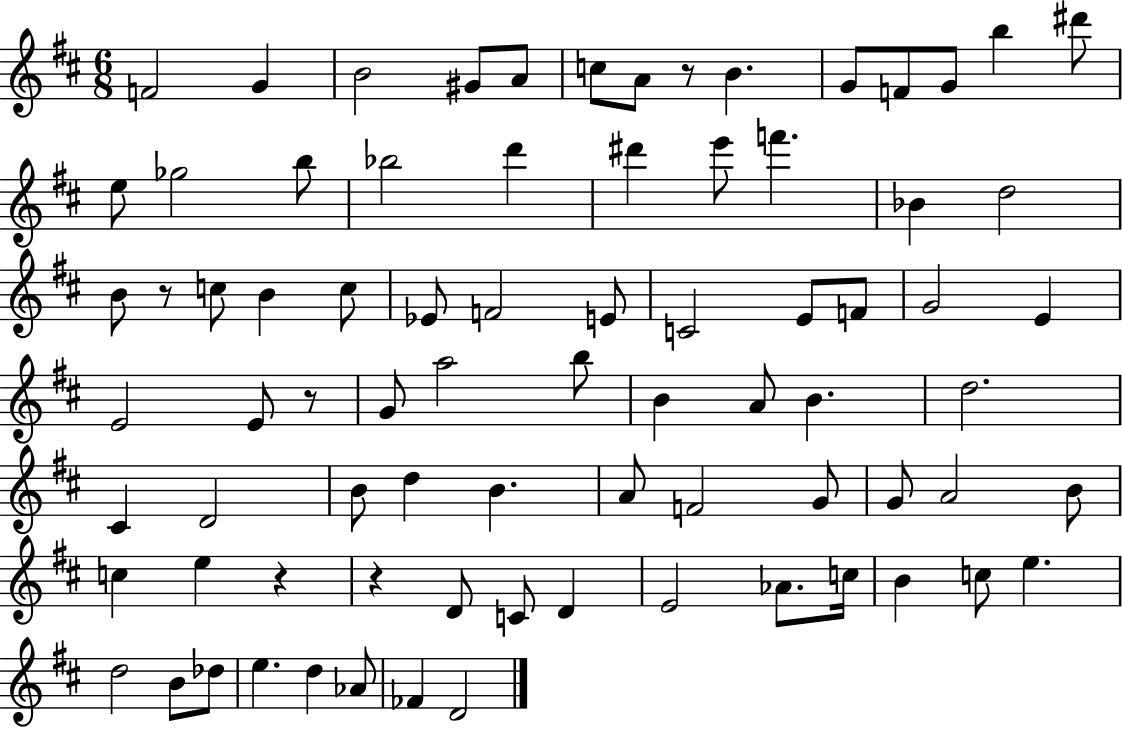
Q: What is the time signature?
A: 6/8